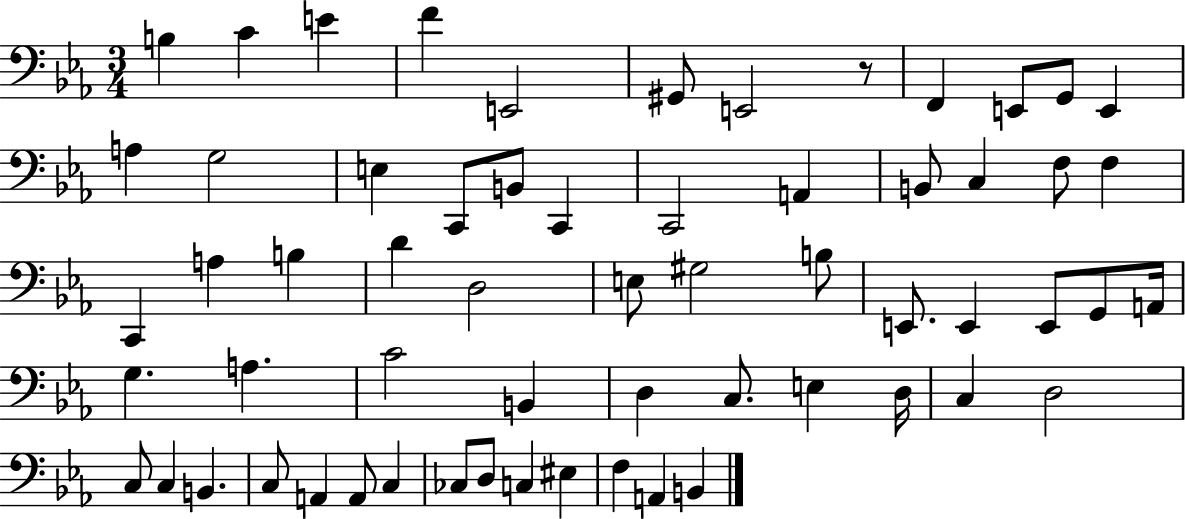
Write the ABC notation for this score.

X:1
T:
M:3/4
L:1/8
K:Eb clef=bass
=B,2 C2 =E2 | F2 =E,,4 | ^G,, =E,,4 z | F,,2 =E,, G,, =E,,2 |
=A,2 G,4 | =E,2 C,, =B,, C,,2 | C,,4 =A,,2 | =B,, C,2 F, F,2 |
C,,2 =A,2 =B,2 | D2 D,4 | =E, ^G,4 =B, | =E,,3/2 =E,,2 =E,, G,, =A,,/2 |
G,3 =A,3 | C4 =B,,2 | D,2 C,3/2 =E,2 D,/2 | C,2 D,4 |
C, C,2 =B,,3 | C, =A,,2 =A,, C,2 | _C, D, =C,2 ^E,2 | F,2 =A,,2 =B,,2 |]